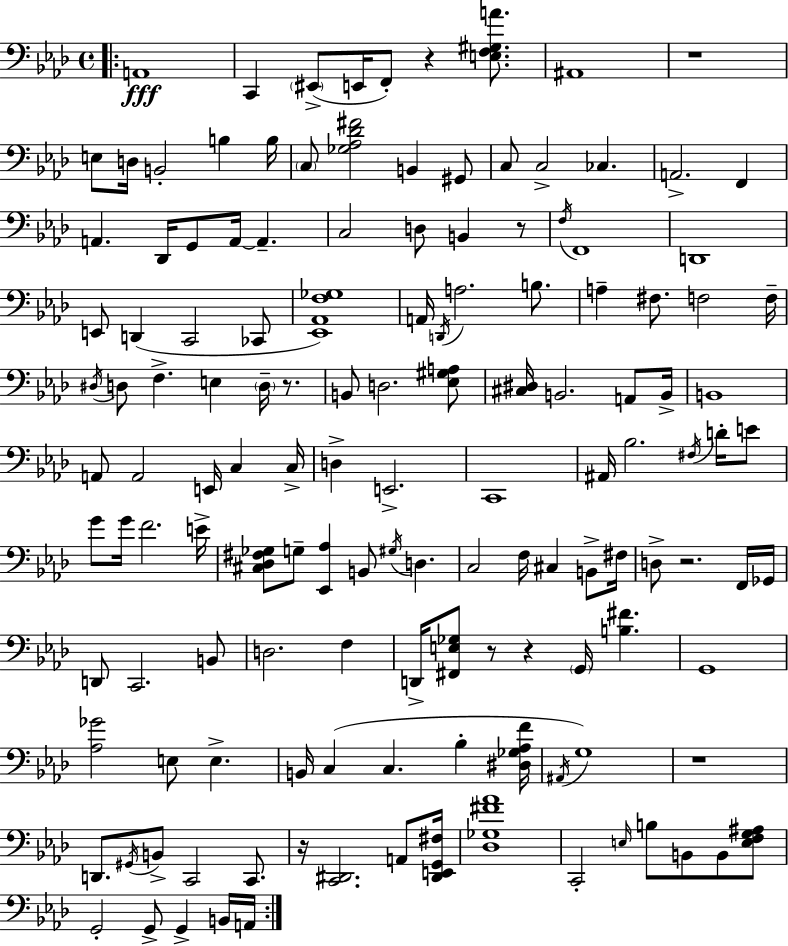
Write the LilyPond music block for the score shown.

{
  \clef bass
  \time 4/4
  \defaultTimeSignature
  \key aes \major
  \repeat volta 2 { \bar ".|:" a,1\fff | c,4 \parenthesize eis,8->( e,16 f,8-.) r4 <e f gis a'>8. | ais,1 | r1 | \break e8 d16 b,2-. b4 b16 | \parenthesize c8 <ges aes des' fis'>2 b,4 gis,8 | c8 c2-> ces4. | a,2.-> f,4 | \break a,4. des,16 g,8 a,16~ a,4.-- | c2 d8 b,4 r8 | \acciaccatura { f16 } f,1 | d,1 | \break e,8 d,4( c,2 ces,8 | <ees, aes, f ges>1) | a,16 \acciaccatura { d,16 } a2. b8. | a4-- fis8. f2 f16-- | \break \acciaccatura { dis16 } d8 f4.-> e4 \parenthesize d16-- r8. | b,8 d2. <ees gis a>8 | <cis dis>16 b,2. a,8 b,16-> | b,1 | \break a,8 a,2 e,16 c4 c16-> | d4-> e,2.-> | c,1 | ais,16 bes2. \acciaccatura { fis16 } d'16-. e'8 | \break g'8 g'16 f'2. e'16-> | <cis des fis ges>8 g8-- <ees, aes>4 b,8 \acciaccatura { gis16 } d4. | c2 f16 cis4 b,8-> fis16 | d8-> r2. f,16 ges,16 | \break d,8 c,2. b,8 | d2. f4 | d,16-> <fis, e ges>8 r8 r4 \parenthesize g,16 <b fis'>4. | g,1 | \break <aes ges'>2 e8 e4.-> | b,16 c4( c4. bes4-. <dis ges aes f'>16 | \acciaccatura { ais,16 } g1) | r1 | \break d,8. \acciaccatura { gis,16 } b,8-> c,2 c,8. | r16 <c, dis,>2. a,8 <dis, e, g, fis>16 | <des ges fis' aes'>1 | c,2-. \grace { e16 } b8 b,8 b,8 <e f g ais>8 | \break g,2-. g,8-> g,4-> b,16 a,16 | }
}